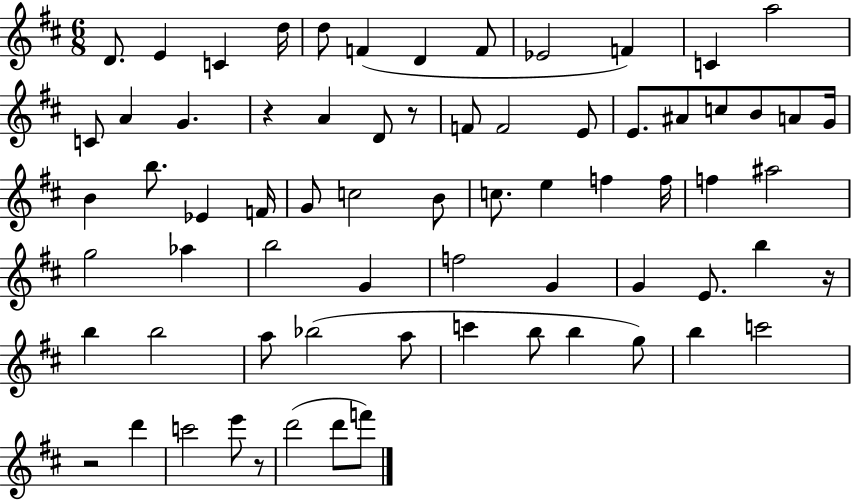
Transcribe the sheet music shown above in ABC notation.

X:1
T:
M:6/8
L:1/8
K:D
D3/2 E2 =C2 d/2 | d (=F2 D2 =F | _E4 =F2) | =C2 a4 |
=C A2 G3 | z2 A2 D z | =F =F4 E | E3/2 ^A =c B =A G/2 |
B2 b3/2 _E2 =F/2 | G =c4 B | =c3/2 e2 =f2 =f/2 | =f2 ^a4 |
g4 _a2 | b4 G2 | =f4 G2 | G2 E3/2 b2 z/2 |
b2 b4 | a (_b4 a | =c'2 b b2 g) | b2 =c'4 |
z4 d'2 | =c'4 e' z | (d'4 d' =f') |]